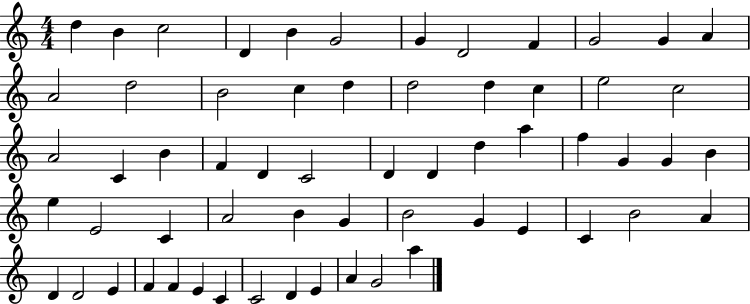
{
  \clef treble
  \numericTimeSignature
  \time 4/4
  \key c \major
  d''4 b'4 c''2 | d'4 b'4 g'2 | g'4 d'2 f'4 | g'2 g'4 a'4 | \break a'2 d''2 | b'2 c''4 d''4 | d''2 d''4 c''4 | e''2 c''2 | \break a'2 c'4 b'4 | f'4 d'4 c'2 | d'4 d'4 d''4 a''4 | f''4 g'4 g'4 b'4 | \break e''4 e'2 c'4 | a'2 b'4 g'4 | b'2 g'4 e'4 | c'4 b'2 a'4 | \break d'4 d'2 e'4 | f'4 f'4 e'4 c'4 | c'2 d'4 e'4 | a'4 g'2 a''4 | \break \bar "|."
}